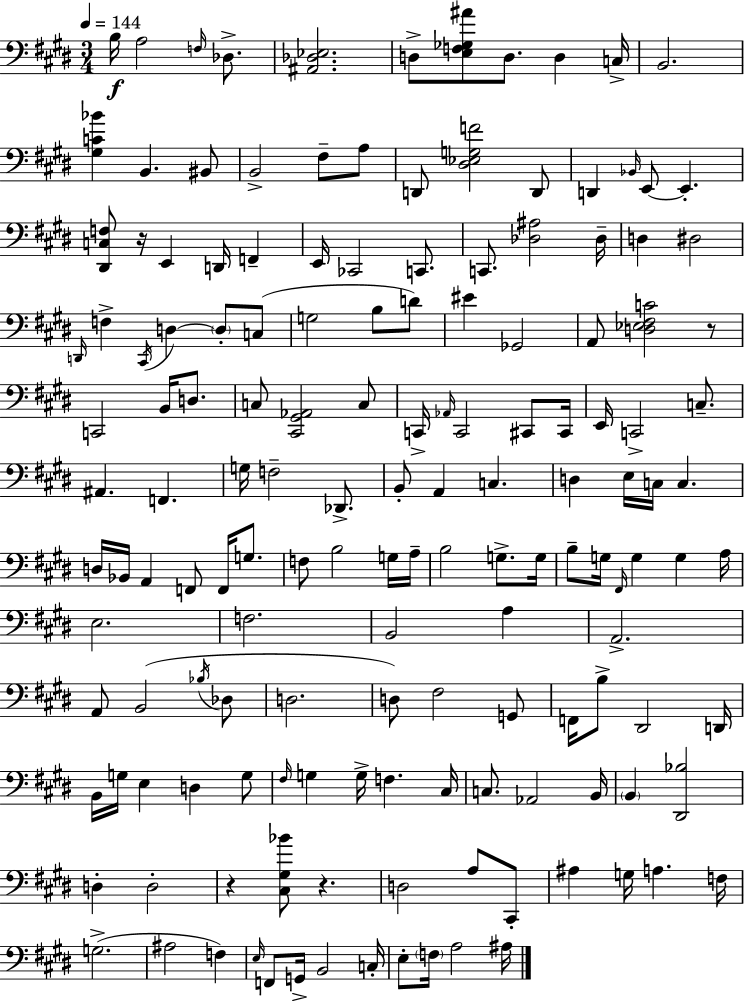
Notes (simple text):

B3/s A3/h {F3/s} Db3/e. [A#2,Db3,Eb3]/h. D3/e [E3,F3,Gb3,A#4]/e D3/e. D3/q C3/s B2/h. [G#3,C4,Bb4]/q B2/q. B#2/e B2/h F#3/e A3/e D2/e [D#3,Eb3,G3,F4]/h D2/e D2/q {Bb2/s} E2/e E2/q. [D#2,C3,F3]/e R/s E2/q D2/s F2/q E2/s Cb2/h C2/e. C2/e. [Db3,A#3]/h Db3/s D3/q D#3/h {D2/s} F3/q {C#2/s} D3/q D3/e C3/e G3/h B3/e D4/e E#4/q Gb2/h A2/e [D3,Eb3,F#3,C4]/h R/e C2/h B2/s D3/e. C3/e [C#2,G#2,Ab2]/h C3/e C2/s {Ab2/s} C2/h C#2/e C#2/s E2/s C2/h C3/e. A#2/q. F2/q. G3/s F3/h Db2/e. B2/e A2/q C3/q. D3/q E3/s C3/s C3/q. D3/s Bb2/s A2/q F2/e F2/s G3/e. F3/e B3/h G3/s A3/s B3/h G3/e. G3/s B3/e G3/s {F#2/s} G3/q G3/q A3/s E3/h. F3/h. B2/h A3/q A2/h. A2/e B2/h {Bb3/s} Db3/e D3/h. D3/e F#3/h G2/e F2/s B3/e D#2/h D2/s B2/s G3/s E3/q D3/q G3/e {F#3/s} G3/q G3/s F3/q. C#3/s C3/e. Ab2/h B2/s B2/q [D#2,Bb3]/h D3/q D3/h R/q [C#3,G#3,Bb4]/e R/q. D3/h A3/e C#2/e A#3/q G3/s A3/q. F3/s G3/h. A#3/h F3/q {E3/s} F2/e G2/s B2/h C3/s E3/e F3/s A3/h A#3/s